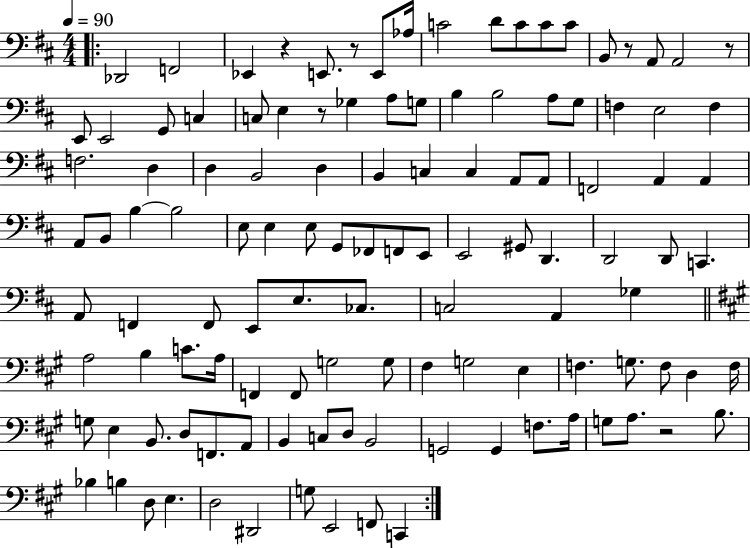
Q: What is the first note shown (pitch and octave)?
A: Db2